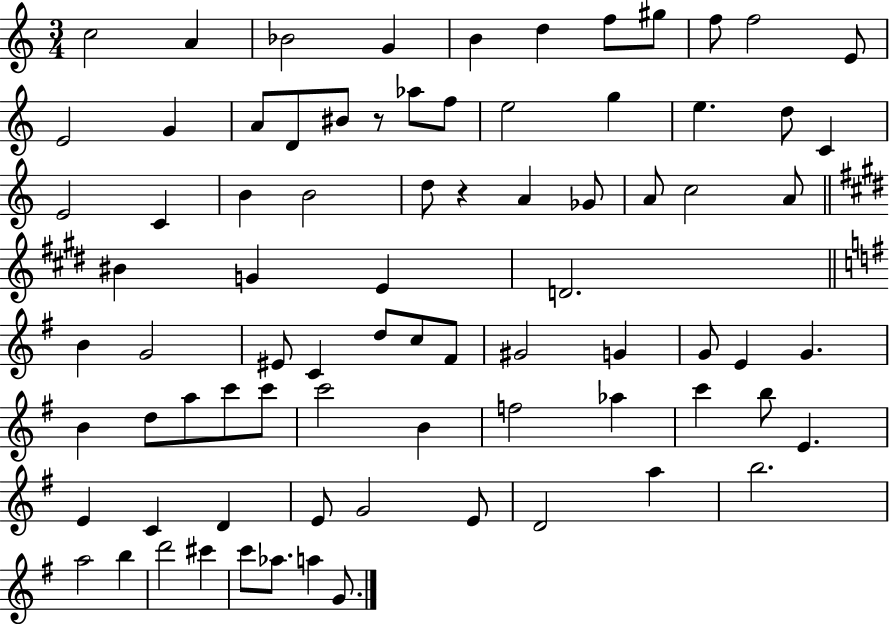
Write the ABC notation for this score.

X:1
T:
M:3/4
L:1/8
K:C
c4 A2 | _B4 G2 | B2 d2 f ^g | f f4 E |
E4 G2 | A D ^B z _a f | e4 g2 | e3 d C2 |
E4 C2 | B2 B4 | d z2 A2 _G | A c4 A ||
K:E
^B2 =G2 E2 | =D6 ||
K:G
B2 G4 | ^E C2 d c F | ^G4 =G2 | G E2 G3 |
B2 d a c' c' | c'4 B2 | =f4 _a2 | c'2 b E3 |
E2 C2 D2 | E G4 E | D4 a2 | b6 |
a4 b2 | d'4 ^c'2 | c' _a3/2 =a2 G3/2 |]